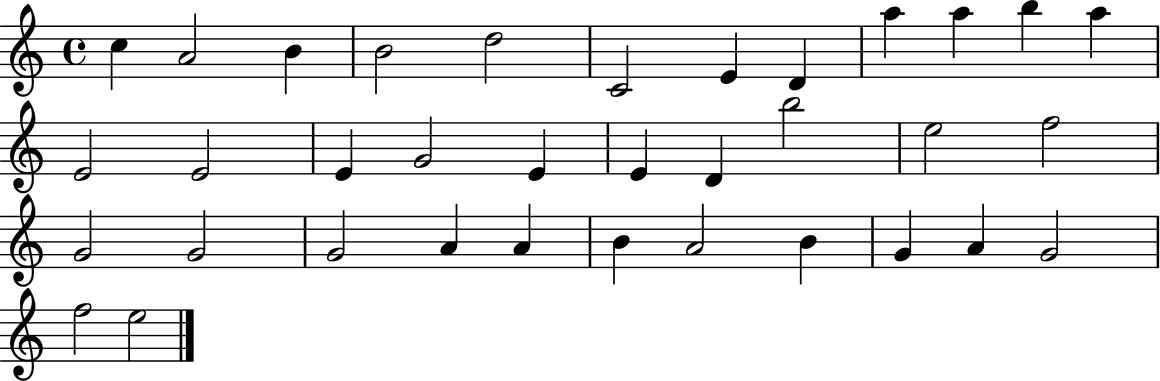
C5/q A4/h B4/q B4/h D5/h C4/h E4/q D4/q A5/q A5/q B5/q A5/q E4/h E4/h E4/q G4/h E4/q E4/q D4/q B5/h E5/h F5/h G4/h G4/h G4/h A4/q A4/q B4/q A4/h B4/q G4/q A4/q G4/h F5/h E5/h